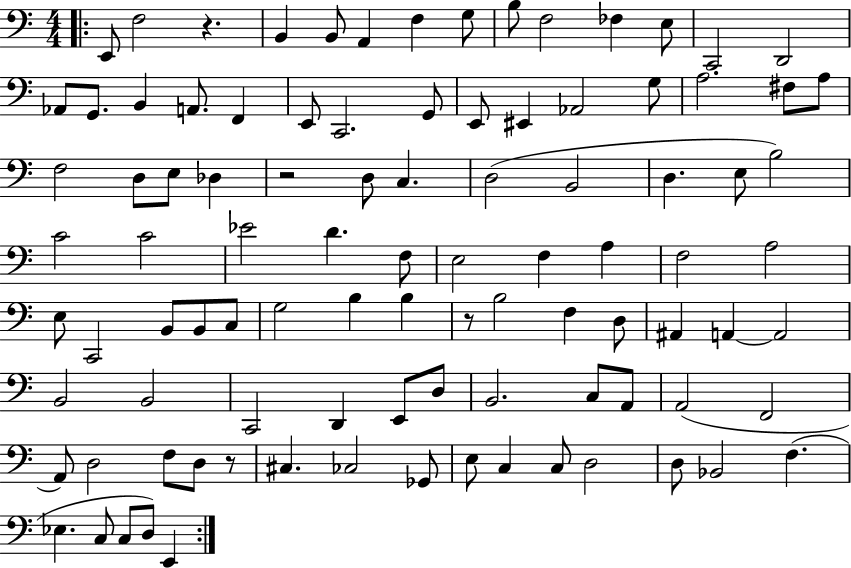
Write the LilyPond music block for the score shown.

{
  \clef bass
  \numericTimeSignature
  \time 4/4
  \key c \major
  \repeat volta 2 { \bar ".|:" e,8 f2 r4. | b,4 b,8 a,4 f4 g8 | b8 f2 fes4 e8 | c,2 d,2 | \break aes,8 g,8. b,4 a,8. f,4 | e,8 c,2. g,8 | e,8 eis,4 aes,2 g8 | a2. fis8 a8 | \break f2 d8 e8 des4 | r2 d8 c4. | d2( b,2 | d4. e8 b2) | \break c'2 c'2 | ees'2 d'4. f8 | e2 f4 a4 | f2 a2 | \break e8 c,2 b,8 b,8 c8 | g2 b4 b4 | r8 b2 f4 d8 | ais,4 a,4~ a,2 | \break b,2 b,2 | c,2 d,4 e,8 d8 | b,2. c8 a,8 | a,2( f,2 | \break a,8) d2 f8 d8 r8 | cis4. ces2 ges,8 | e8 c4 c8 d2 | d8 bes,2 f4.( | \break ees4. c8 c8 d8) e,4 | }
}